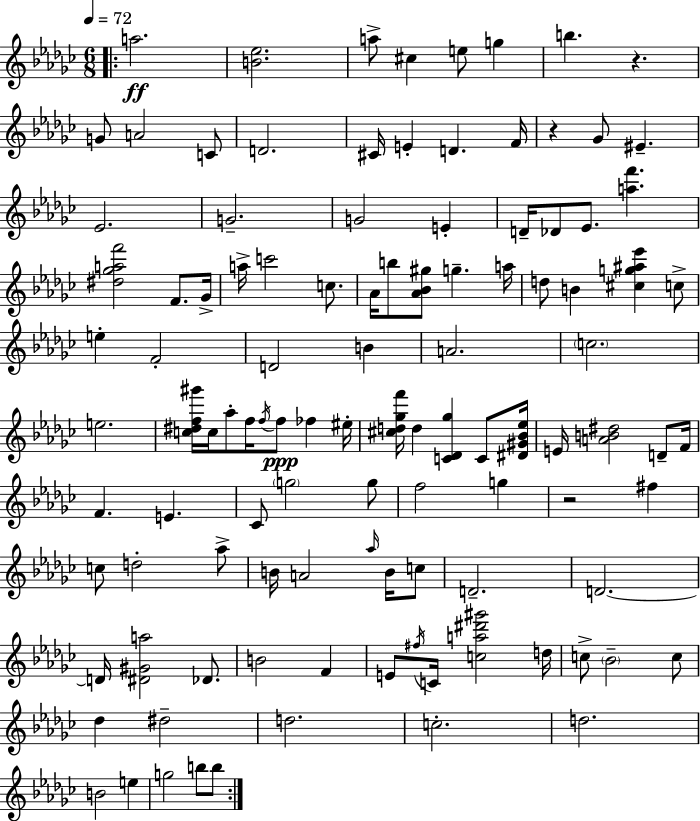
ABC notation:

X:1
T:
M:6/8
L:1/8
Q:1/4=72
K:Ebm
|: !ff!=a6 | [=Be]6 | !accent!=a ^c2 =e =g2 | =b3 z3 |
=G =A4 =C | =D6 | ^C/2 .=E2 =D3 F/2 | z2 G !tenuto!^E3 |
E6 | !tenuto!=G6 | =G4 .=E2 | !tenuto!=D/2 _D E3/2 [=af']3 |
[^dg=af']4 F3/2 !accent!G/2 | !accent!=a/2 =c'4 =c3/2 | A/2 =b [A_B^g] !tenuto!=g3 =a/2 | =d =B2 [^c=g^ae']2 !accent!=c |
.=e2 .F4 | =D4 =B2 | =A6 | =c6 |
=e6 | [=c^df^g']/2 =c/2 .a f/2 {/f/2} !ppp!f _f2 .^e/2 | [^c=dgf']/2 =d2 [=C_Dg]2 =C [^D^GBe]/2 | =E/2 [=A=B^d]4 !tenuto!=D F/2 |
F3 =E3 | C =g4 =g | f4 =g2 | z4 ^f2 |
=c .=d4 !accent!a | =B/2 =A4 {_a/2} =B/2 =c | !tenuto!=D6 | =D6- |
=D/2 [^D^G=a]4 _D3/2 | =B4 F2 | =E {/^f/2} =C/2 [=c=a^d'^g']4 =d/2 | !accent!=c !tenuto!B4 =c |
d2 !tenuto!^d4 | =d6 | .=c6 | =d6 |
=B4 =e2 | =g4 =b =b :|